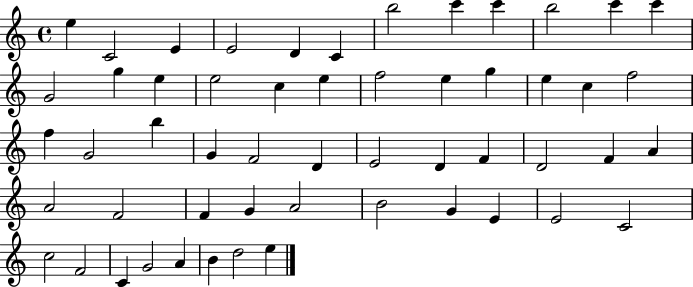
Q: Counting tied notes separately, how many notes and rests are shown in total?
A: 54